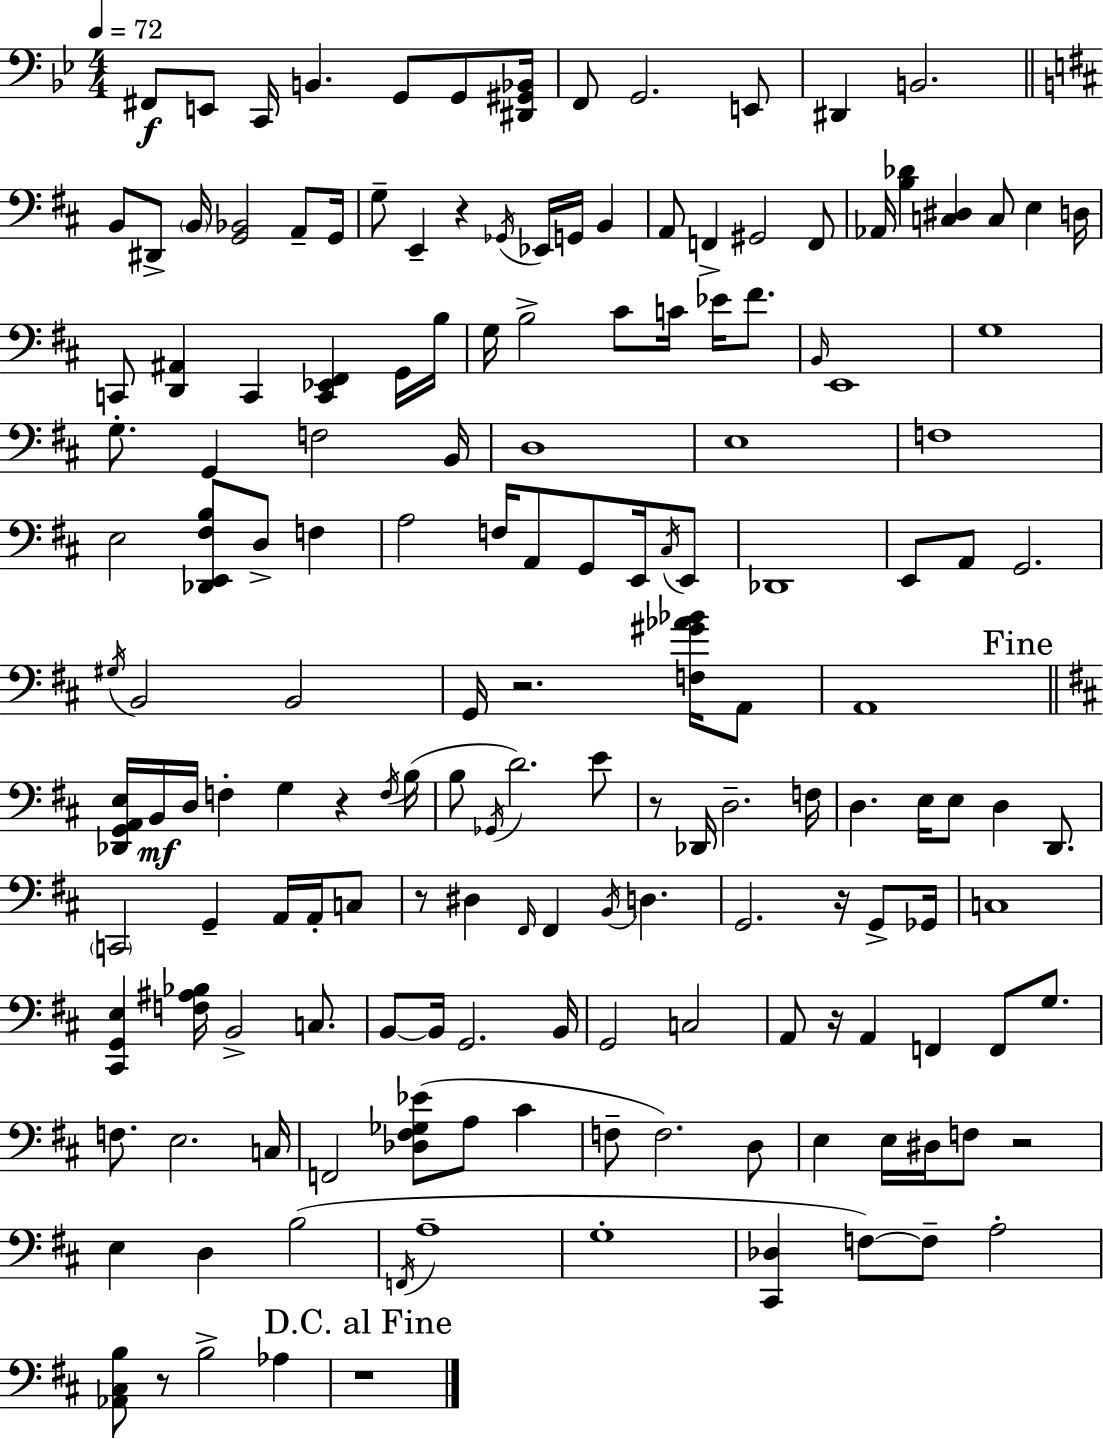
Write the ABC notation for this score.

X:1
T:
M:4/4
L:1/8
Q:1/4=72
K:Gm clef=bass
!f!^F,, =E,, C,,/2 =B,,3 G,, G,, [^D,,^G,,_B,,]/2 | F,, G,,6 =E,, | ^D,,2 =B,,6 ||
K:Bm clef=bass
B,, !accent!^D,, B,,/2 [G,,_B,,]4 !tenuto!A,, G,,/2 | !tenuto!G, !tenuto!E,,2 z2 {/_G,,/2} _E,,/2 =G,,/2 B,,2 | A,, !accent!=F,,2 ^G,,4 =F,, | _A,,/2 [B,_D]2 [=C,^D,]2 =C, E,2 =D,/2 |
=C,, [D,,^A,,]2 =C,,2 [=C,,_E,,F,,]2 G,,/2 B,/2 | G,/2 !accent!B,4 C =C/2 _E/2 F3/2 | {B,,/2} E,,8 | G,8 |
.G,3/2 G,,2 =F,4 B,,/2 | D,8 | E,8 | =F,8 |
E,4 [_D,,E,,F,B,] !accent!=D, =F,2 | A,4 =F,/2 A,, G,, E,,/2 {/C,/2} E,, | _D,,8 | E,, A,, G,,6 |
{/^G,/2} B,,4 B,,4 | G,,/2 z6 [=F,^G_A_B]/2 =A,, | A,,8 "^Fine"||
K:Bm clef=bass
[_D,,G,,A,,E,]/2 !mf!B,,/2 =D,/2 .=F,2 G,2 z2 {/=F,/2} (B,/2 | B, {/_G,,/2} D6) E | z _D,,/2 !tenuto!=D,6 =F,/2 | D,3 E,/2 E, D,2 D,,3/2 |
=C,,4 !tenuto!G,,2 A,,/2 .A,,/2 =C, | z ^D,2 {F,,/2} F,,2 {/B,,/2} =D,3 | G,,6 z/2 !accent!G,, _G,,/2 | =C,8 |
[C,,G,,E,]2 [=F,^A,_B,]/2 !accent!=B,,4 =C,3/2 | B,,- B,,/2 G,,6 B,,/2 | G,,4 =C,4 | A,, z/2 A,,2 =F,,2 =F,, G,3/2 |
=F,3/2 E,6 =C,/2 | =F,,4 ([_D,^F,_G,_E] A, C2 | !tenuto!=F, =F,6) D, | E,2 E,/2 ^D,/2 =F, z4 |
E,2 D,2 (B,4 | {/=F,,/2} !tenuto!A,8 | .G,8 | [C,,_D,]2 =F,-) !tenuto!=F, .A,4 |
[_A,,C,B,] z !accent!B,4 _A,2 | z8 "^D.C. al Fine"|]